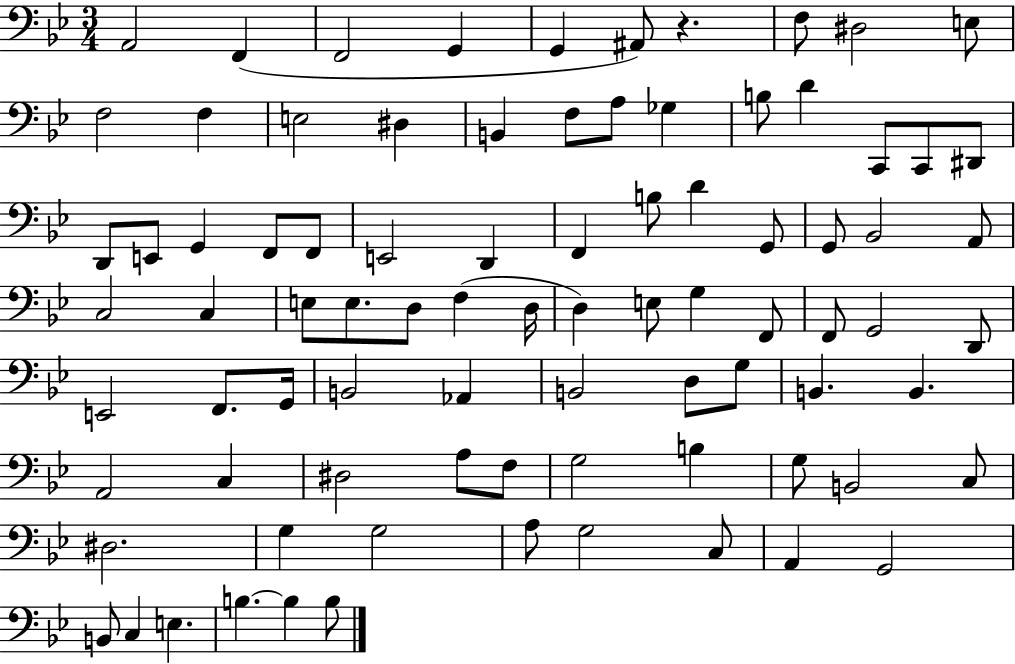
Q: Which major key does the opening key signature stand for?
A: Bb major